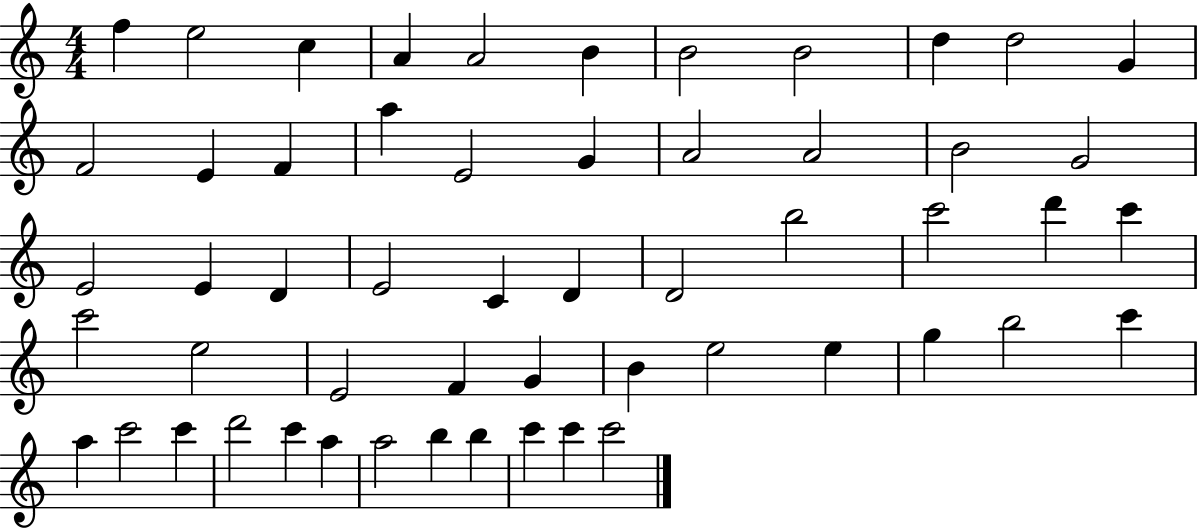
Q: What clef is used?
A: treble